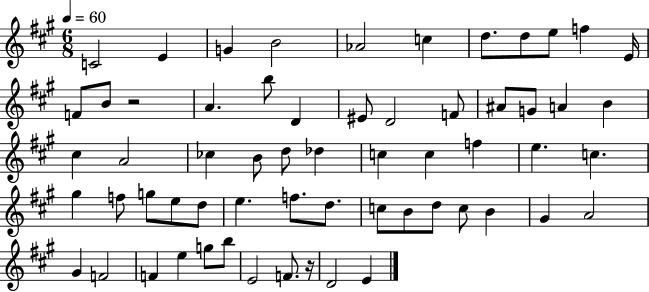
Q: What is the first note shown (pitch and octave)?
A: C4